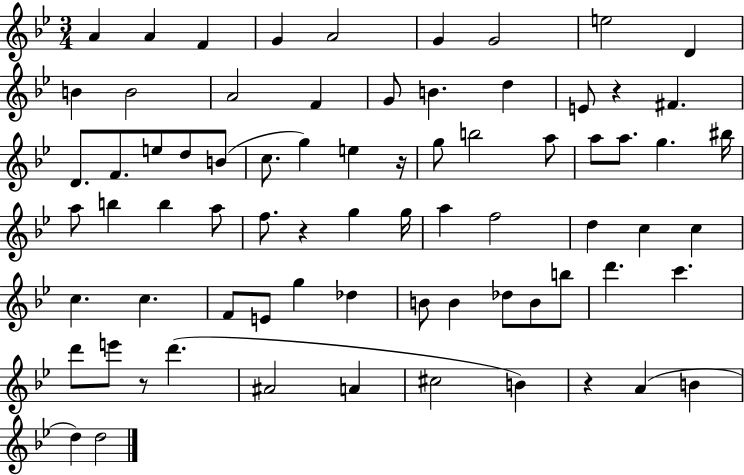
A4/q A4/q F4/q G4/q A4/h G4/q G4/h E5/h D4/q B4/q B4/h A4/h F4/q G4/e B4/q. D5/q E4/e R/q F#4/q. D4/e. F4/e. E5/e D5/e B4/e C5/e. G5/q E5/q R/s G5/e B5/h A5/e A5/e A5/e. G5/q. B#5/s A5/e B5/q B5/q A5/e F5/e. R/q G5/q G5/s A5/q F5/h D5/q C5/q C5/q C5/q. C5/q. F4/e E4/e G5/q Db5/q B4/e B4/q Db5/e B4/e B5/e D6/q. C6/q. D6/e E6/e R/e D6/q. A#4/h A4/q C#5/h B4/q R/q A4/q B4/q D5/q D5/h